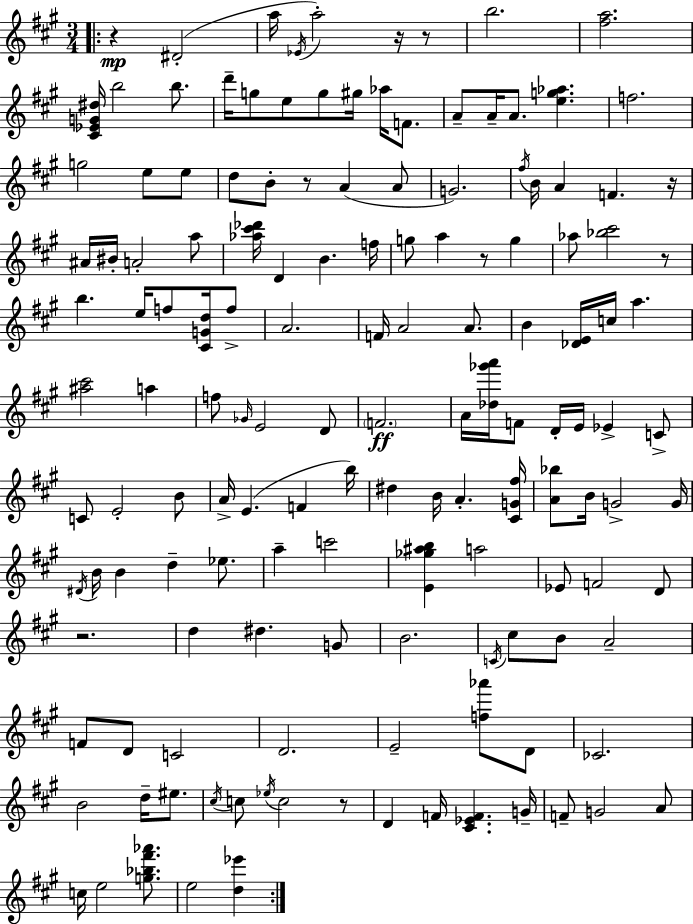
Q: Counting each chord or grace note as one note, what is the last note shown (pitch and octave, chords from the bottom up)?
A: [D5,Eb6]